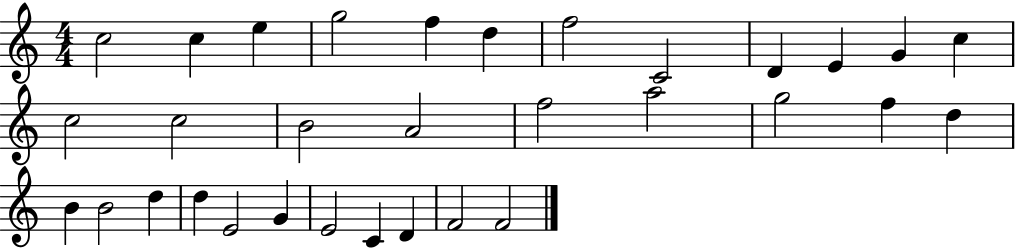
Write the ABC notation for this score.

X:1
T:
M:4/4
L:1/8
K:C
c4 c2 e2 | g4 f2 d2 | f4 C4 | D2 E2 G2 c2 |
c4 c4 | B4 A4 | f4 a4 | g4 f2 d2 |
B2 B4 d2 | d2 E4 G2 | E4 C2 D2 | F4 F4 |]